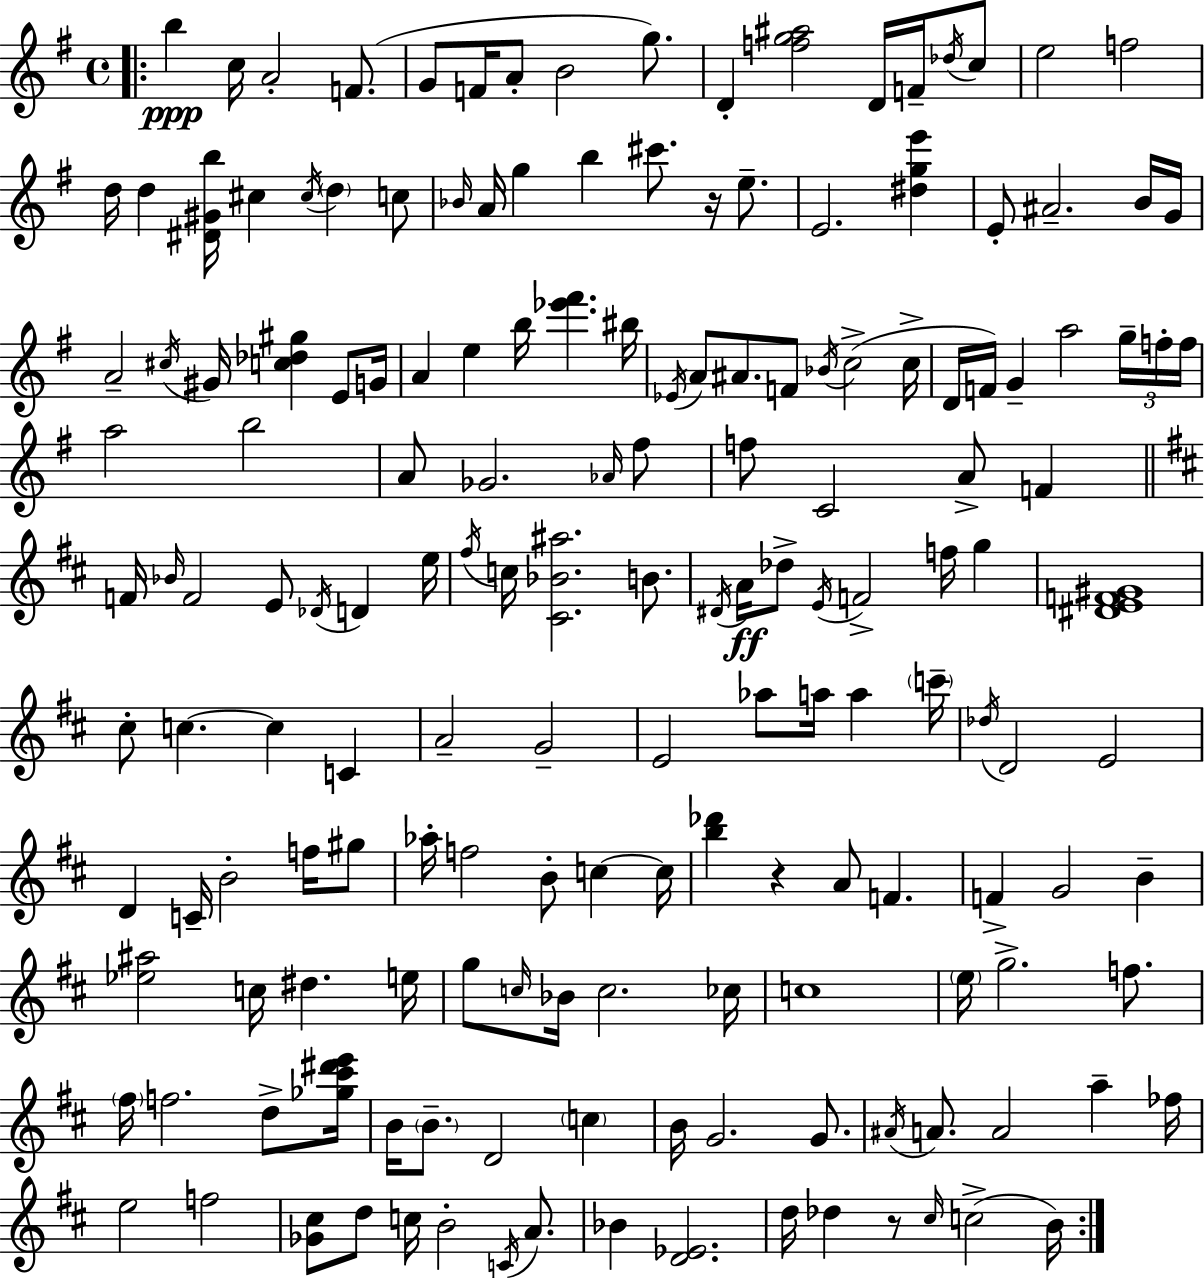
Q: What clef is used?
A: treble